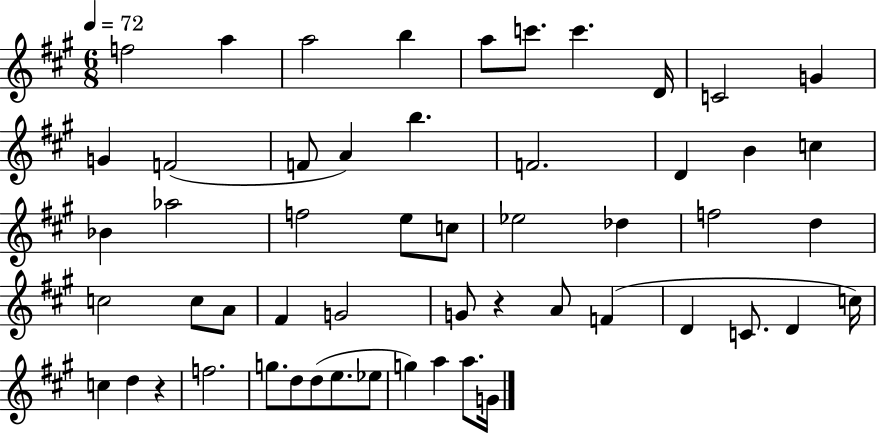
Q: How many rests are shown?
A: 2